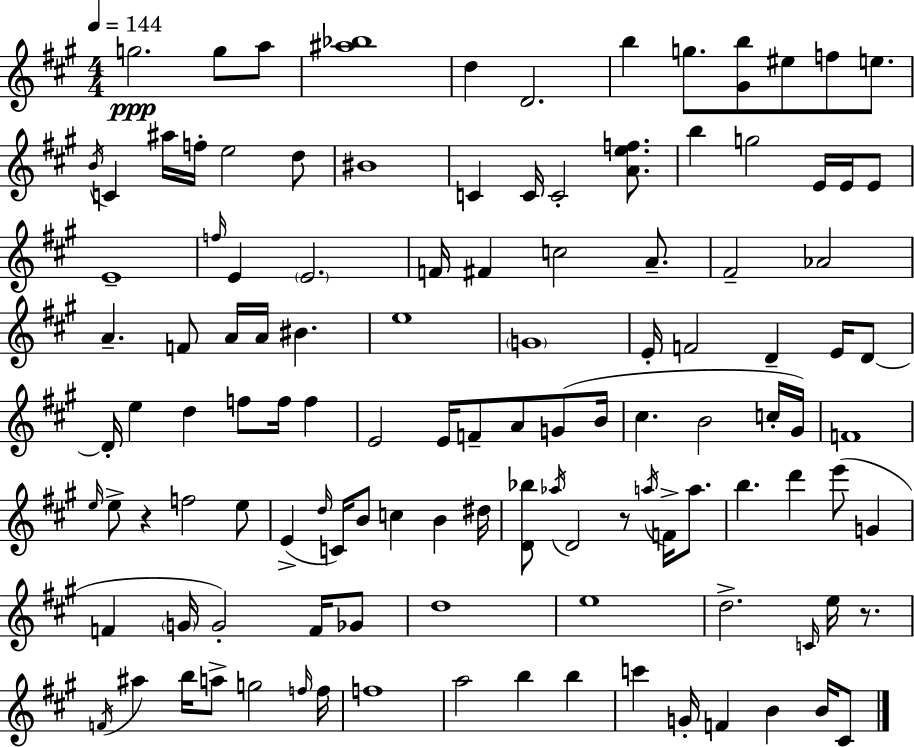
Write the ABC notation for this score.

X:1
T:
M:4/4
L:1/8
Q:1/4=144
K:A
!ppp!=g6 =g a | [^a_b]8 | d2 D6 | b2 =g3/2 [^Gb] ^e =f =e3/2 |
{/B/2} =C2 ^a/2 .=f/2 e4 d | ^B8 | =C2 =C/2 .=C4 [Ae=f]3/2 | b2 =g4 E/2 E/2 E |
!tenuto!E8 | {=f/2} E2 E6 | =F/2 ^F2 =c4 !tenuto!A3/2 | !tenuto!F4 _A4 |
!tenuto!A3 =F A/2 A/2 ^B3 | e8 | =G8 | .E/2 =F4 !tenuto!D2 E/2 D- |
.D/2 e2 d2 =f =f/2 =f2 | E4 E/2 !tenuto!=F A (=G B/2 | c3 B4 .=c/2 G/2) | =F8 |
{e/2} !accent!e z2 =f4 e | (!accent!E2 {d/2} =C/2) B =c2 B2 ^d/2 | [D_b] {/_a/2} D4 z {/=a/2} !accent!=F/2 =a3/2 | b3 d'2 (e' =G2 |
=F2 =G/2 .=G4) =F/2 _G | d8 | e8 | !accent!d6 {=C/2} e/2 z3/2 |
{/=F/2} ^a2 b/2 !accent!=a =g4 {=f/2} =f/2 | =f8 | a4 b2 b2 | =c'2 .=G/2 =F2 B2 B/2 ^C |]